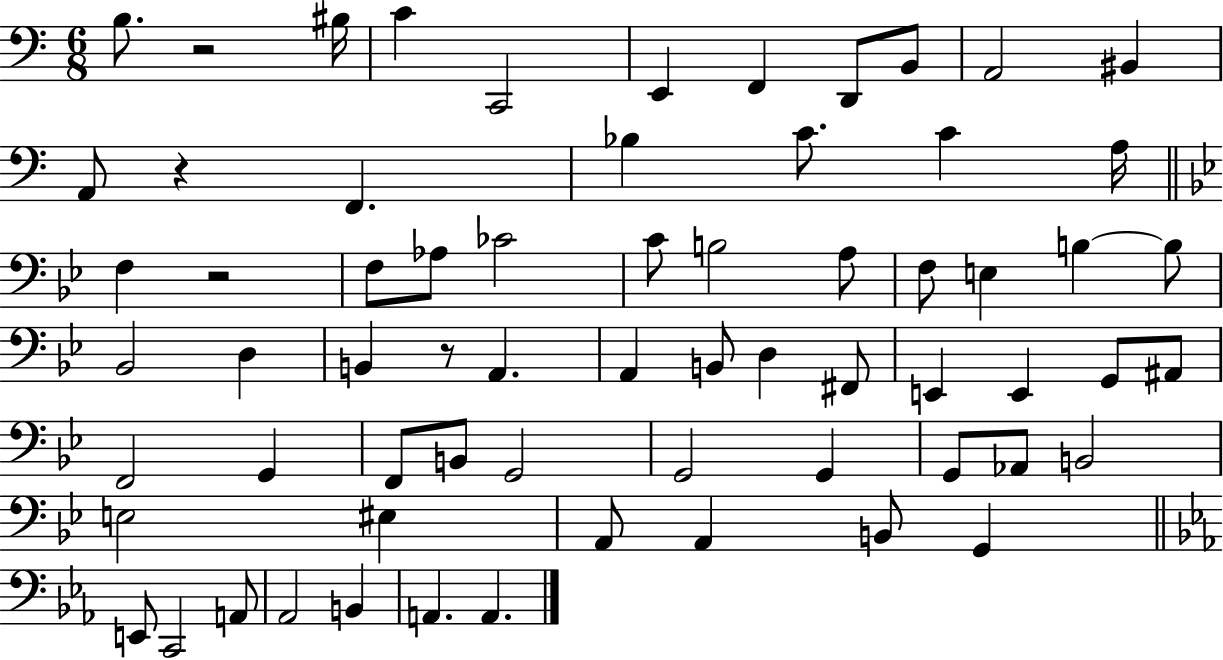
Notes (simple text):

B3/e. R/h B#3/s C4/q C2/h E2/q F2/q D2/e B2/e A2/h B#2/q A2/e R/q F2/q. Bb3/q C4/e. C4/q A3/s F3/q R/h F3/e Ab3/e Cb4/h C4/e B3/h A3/e F3/e E3/q B3/q B3/e Bb2/h D3/q B2/q R/e A2/q. A2/q B2/e D3/q F#2/e E2/q E2/q G2/e A#2/e F2/h G2/q F2/e B2/e G2/h G2/h G2/q G2/e Ab2/e B2/h E3/h E#3/q A2/e A2/q B2/e G2/q E2/e C2/h A2/e Ab2/h B2/q A2/q. A2/q.